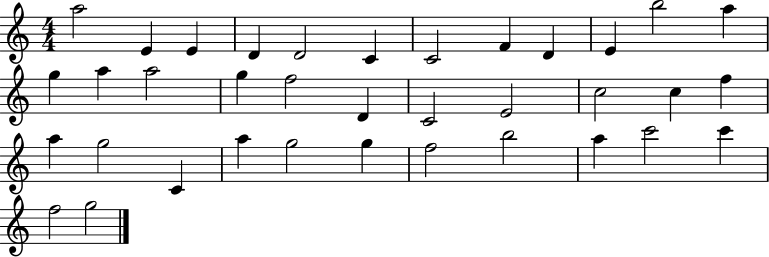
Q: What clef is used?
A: treble